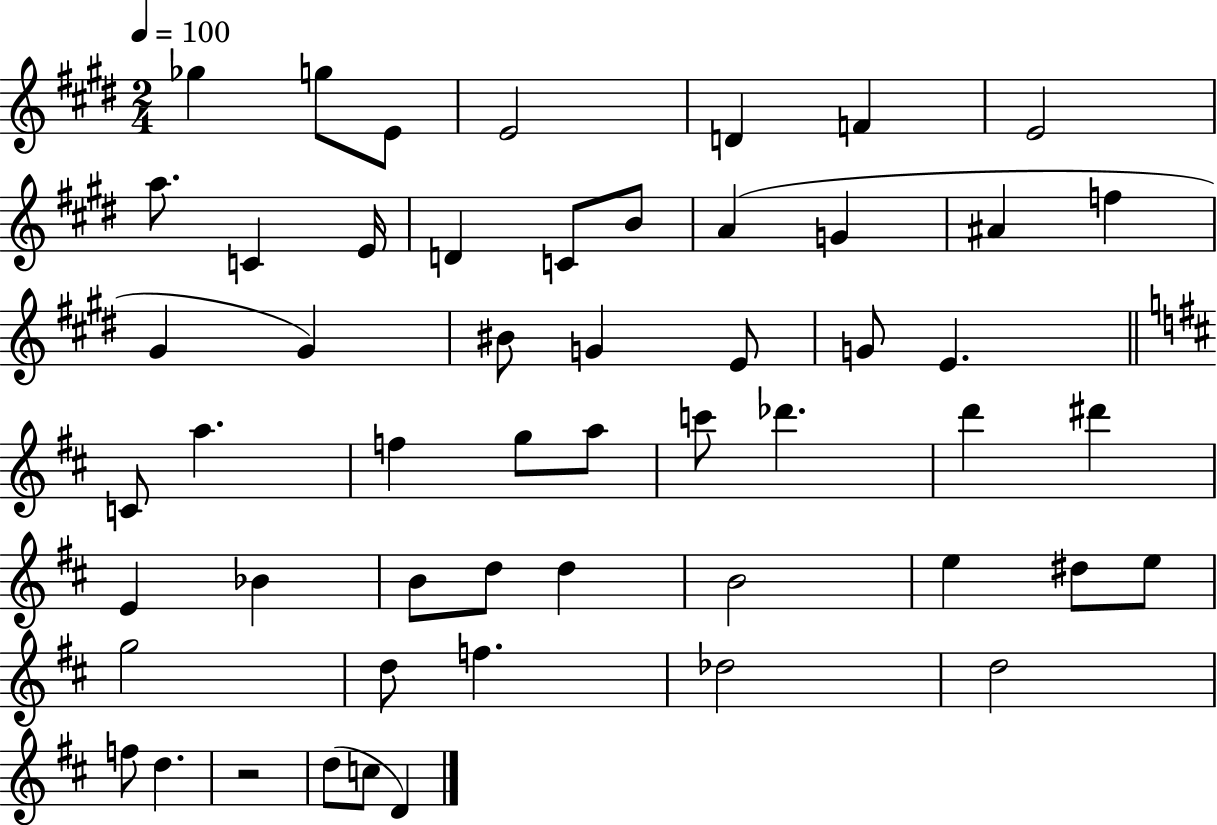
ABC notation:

X:1
T:
M:2/4
L:1/8
Q:1/4=100
K:E
_g2 =g E | E4 | =D2 =F2 | E4 |
a3/2 =C2 E/2 | =D2 =C B | (A2 =G2 | ^A2 =f2 |
G2 G2) | ^B =G2 E | =G E3 ||
K:D
=C a3 | =f2 g a | =c' _d'3 | d'2 ^d'2 |
E2 _B2 | B d d2 | B4 | e2 ^d e |
g4 | d =f3 | _d4 | d4 |
=f d3 | z4 | (d =c D2) |]